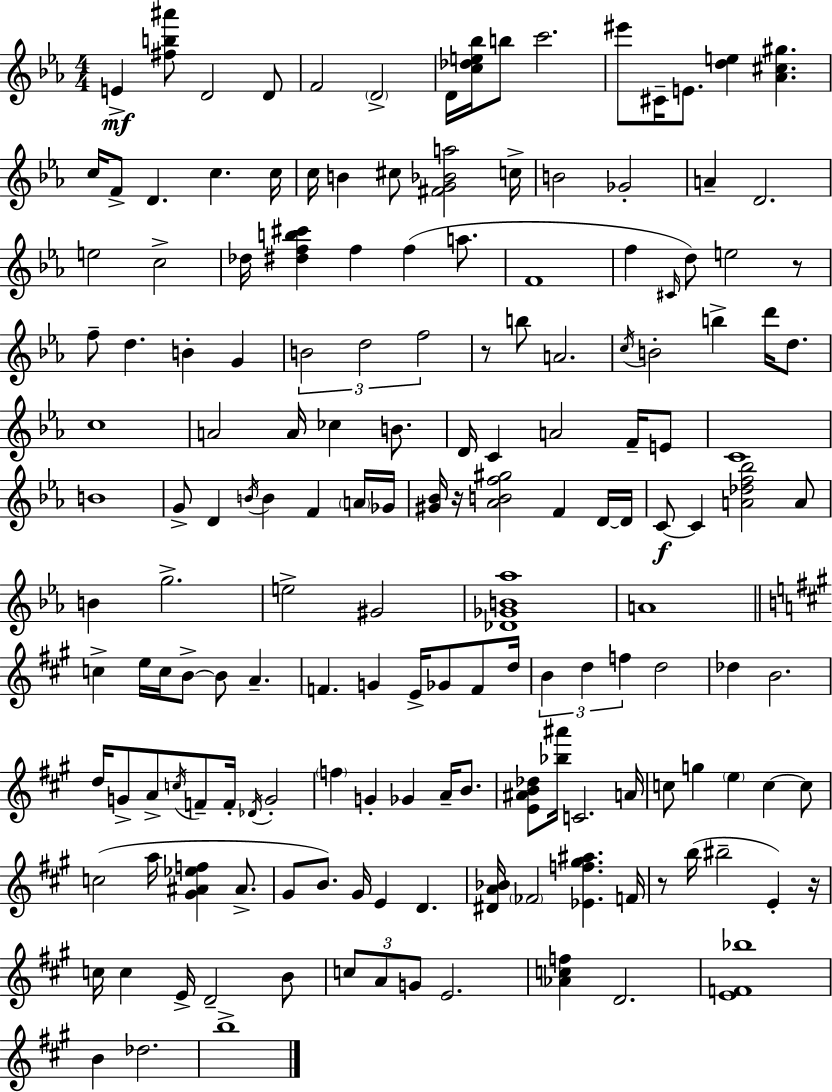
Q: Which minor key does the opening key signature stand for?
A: C minor